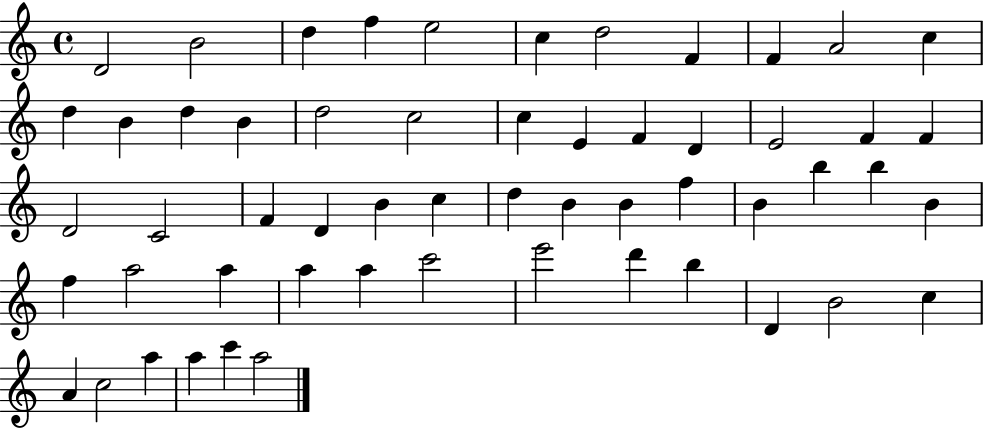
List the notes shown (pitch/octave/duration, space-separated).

D4/h B4/h D5/q F5/q E5/h C5/q D5/h F4/q F4/q A4/h C5/q D5/q B4/q D5/q B4/q D5/h C5/h C5/q E4/q F4/q D4/q E4/h F4/q F4/q D4/h C4/h F4/q D4/q B4/q C5/q D5/q B4/q B4/q F5/q B4/q B5/q B5/q B4/q F5/q A5/h A5/q A5/q A5/q C6/h E6/h D6/q B5/q D4/q B4/h C5/q A4/q C5/h A5/q A5/q C6/q A5/h